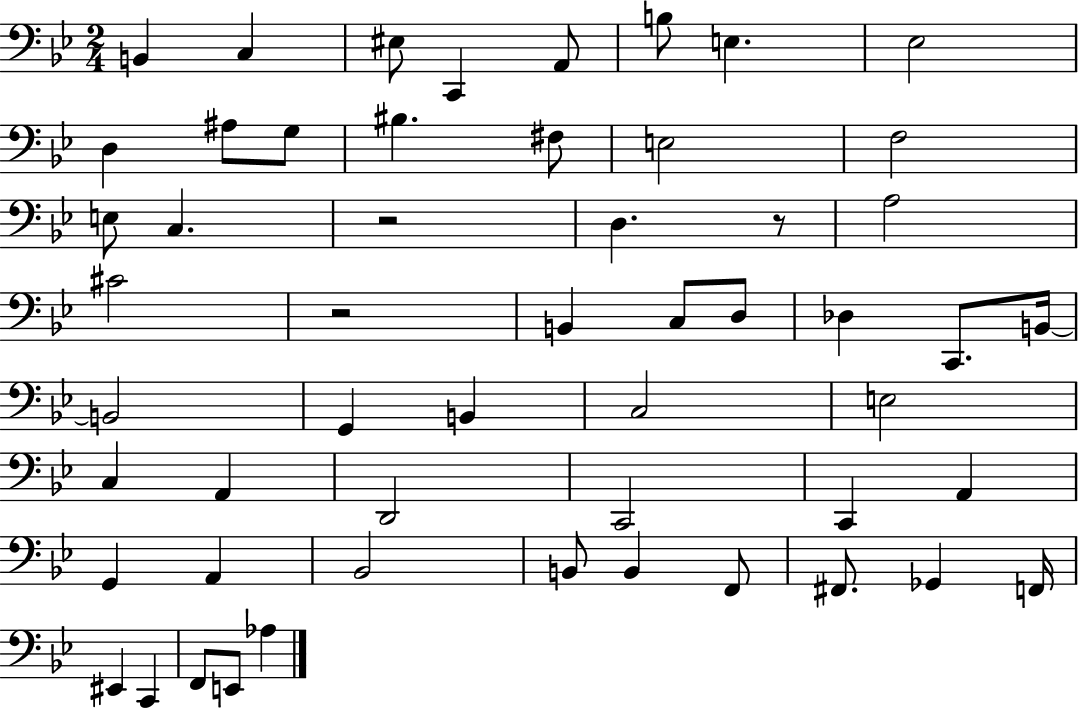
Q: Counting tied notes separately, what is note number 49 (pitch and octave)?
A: F2